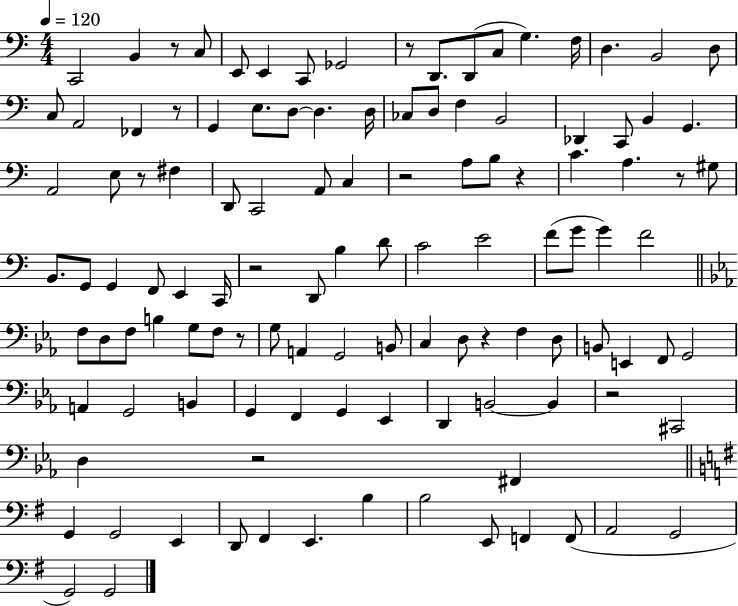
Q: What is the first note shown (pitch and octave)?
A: C2